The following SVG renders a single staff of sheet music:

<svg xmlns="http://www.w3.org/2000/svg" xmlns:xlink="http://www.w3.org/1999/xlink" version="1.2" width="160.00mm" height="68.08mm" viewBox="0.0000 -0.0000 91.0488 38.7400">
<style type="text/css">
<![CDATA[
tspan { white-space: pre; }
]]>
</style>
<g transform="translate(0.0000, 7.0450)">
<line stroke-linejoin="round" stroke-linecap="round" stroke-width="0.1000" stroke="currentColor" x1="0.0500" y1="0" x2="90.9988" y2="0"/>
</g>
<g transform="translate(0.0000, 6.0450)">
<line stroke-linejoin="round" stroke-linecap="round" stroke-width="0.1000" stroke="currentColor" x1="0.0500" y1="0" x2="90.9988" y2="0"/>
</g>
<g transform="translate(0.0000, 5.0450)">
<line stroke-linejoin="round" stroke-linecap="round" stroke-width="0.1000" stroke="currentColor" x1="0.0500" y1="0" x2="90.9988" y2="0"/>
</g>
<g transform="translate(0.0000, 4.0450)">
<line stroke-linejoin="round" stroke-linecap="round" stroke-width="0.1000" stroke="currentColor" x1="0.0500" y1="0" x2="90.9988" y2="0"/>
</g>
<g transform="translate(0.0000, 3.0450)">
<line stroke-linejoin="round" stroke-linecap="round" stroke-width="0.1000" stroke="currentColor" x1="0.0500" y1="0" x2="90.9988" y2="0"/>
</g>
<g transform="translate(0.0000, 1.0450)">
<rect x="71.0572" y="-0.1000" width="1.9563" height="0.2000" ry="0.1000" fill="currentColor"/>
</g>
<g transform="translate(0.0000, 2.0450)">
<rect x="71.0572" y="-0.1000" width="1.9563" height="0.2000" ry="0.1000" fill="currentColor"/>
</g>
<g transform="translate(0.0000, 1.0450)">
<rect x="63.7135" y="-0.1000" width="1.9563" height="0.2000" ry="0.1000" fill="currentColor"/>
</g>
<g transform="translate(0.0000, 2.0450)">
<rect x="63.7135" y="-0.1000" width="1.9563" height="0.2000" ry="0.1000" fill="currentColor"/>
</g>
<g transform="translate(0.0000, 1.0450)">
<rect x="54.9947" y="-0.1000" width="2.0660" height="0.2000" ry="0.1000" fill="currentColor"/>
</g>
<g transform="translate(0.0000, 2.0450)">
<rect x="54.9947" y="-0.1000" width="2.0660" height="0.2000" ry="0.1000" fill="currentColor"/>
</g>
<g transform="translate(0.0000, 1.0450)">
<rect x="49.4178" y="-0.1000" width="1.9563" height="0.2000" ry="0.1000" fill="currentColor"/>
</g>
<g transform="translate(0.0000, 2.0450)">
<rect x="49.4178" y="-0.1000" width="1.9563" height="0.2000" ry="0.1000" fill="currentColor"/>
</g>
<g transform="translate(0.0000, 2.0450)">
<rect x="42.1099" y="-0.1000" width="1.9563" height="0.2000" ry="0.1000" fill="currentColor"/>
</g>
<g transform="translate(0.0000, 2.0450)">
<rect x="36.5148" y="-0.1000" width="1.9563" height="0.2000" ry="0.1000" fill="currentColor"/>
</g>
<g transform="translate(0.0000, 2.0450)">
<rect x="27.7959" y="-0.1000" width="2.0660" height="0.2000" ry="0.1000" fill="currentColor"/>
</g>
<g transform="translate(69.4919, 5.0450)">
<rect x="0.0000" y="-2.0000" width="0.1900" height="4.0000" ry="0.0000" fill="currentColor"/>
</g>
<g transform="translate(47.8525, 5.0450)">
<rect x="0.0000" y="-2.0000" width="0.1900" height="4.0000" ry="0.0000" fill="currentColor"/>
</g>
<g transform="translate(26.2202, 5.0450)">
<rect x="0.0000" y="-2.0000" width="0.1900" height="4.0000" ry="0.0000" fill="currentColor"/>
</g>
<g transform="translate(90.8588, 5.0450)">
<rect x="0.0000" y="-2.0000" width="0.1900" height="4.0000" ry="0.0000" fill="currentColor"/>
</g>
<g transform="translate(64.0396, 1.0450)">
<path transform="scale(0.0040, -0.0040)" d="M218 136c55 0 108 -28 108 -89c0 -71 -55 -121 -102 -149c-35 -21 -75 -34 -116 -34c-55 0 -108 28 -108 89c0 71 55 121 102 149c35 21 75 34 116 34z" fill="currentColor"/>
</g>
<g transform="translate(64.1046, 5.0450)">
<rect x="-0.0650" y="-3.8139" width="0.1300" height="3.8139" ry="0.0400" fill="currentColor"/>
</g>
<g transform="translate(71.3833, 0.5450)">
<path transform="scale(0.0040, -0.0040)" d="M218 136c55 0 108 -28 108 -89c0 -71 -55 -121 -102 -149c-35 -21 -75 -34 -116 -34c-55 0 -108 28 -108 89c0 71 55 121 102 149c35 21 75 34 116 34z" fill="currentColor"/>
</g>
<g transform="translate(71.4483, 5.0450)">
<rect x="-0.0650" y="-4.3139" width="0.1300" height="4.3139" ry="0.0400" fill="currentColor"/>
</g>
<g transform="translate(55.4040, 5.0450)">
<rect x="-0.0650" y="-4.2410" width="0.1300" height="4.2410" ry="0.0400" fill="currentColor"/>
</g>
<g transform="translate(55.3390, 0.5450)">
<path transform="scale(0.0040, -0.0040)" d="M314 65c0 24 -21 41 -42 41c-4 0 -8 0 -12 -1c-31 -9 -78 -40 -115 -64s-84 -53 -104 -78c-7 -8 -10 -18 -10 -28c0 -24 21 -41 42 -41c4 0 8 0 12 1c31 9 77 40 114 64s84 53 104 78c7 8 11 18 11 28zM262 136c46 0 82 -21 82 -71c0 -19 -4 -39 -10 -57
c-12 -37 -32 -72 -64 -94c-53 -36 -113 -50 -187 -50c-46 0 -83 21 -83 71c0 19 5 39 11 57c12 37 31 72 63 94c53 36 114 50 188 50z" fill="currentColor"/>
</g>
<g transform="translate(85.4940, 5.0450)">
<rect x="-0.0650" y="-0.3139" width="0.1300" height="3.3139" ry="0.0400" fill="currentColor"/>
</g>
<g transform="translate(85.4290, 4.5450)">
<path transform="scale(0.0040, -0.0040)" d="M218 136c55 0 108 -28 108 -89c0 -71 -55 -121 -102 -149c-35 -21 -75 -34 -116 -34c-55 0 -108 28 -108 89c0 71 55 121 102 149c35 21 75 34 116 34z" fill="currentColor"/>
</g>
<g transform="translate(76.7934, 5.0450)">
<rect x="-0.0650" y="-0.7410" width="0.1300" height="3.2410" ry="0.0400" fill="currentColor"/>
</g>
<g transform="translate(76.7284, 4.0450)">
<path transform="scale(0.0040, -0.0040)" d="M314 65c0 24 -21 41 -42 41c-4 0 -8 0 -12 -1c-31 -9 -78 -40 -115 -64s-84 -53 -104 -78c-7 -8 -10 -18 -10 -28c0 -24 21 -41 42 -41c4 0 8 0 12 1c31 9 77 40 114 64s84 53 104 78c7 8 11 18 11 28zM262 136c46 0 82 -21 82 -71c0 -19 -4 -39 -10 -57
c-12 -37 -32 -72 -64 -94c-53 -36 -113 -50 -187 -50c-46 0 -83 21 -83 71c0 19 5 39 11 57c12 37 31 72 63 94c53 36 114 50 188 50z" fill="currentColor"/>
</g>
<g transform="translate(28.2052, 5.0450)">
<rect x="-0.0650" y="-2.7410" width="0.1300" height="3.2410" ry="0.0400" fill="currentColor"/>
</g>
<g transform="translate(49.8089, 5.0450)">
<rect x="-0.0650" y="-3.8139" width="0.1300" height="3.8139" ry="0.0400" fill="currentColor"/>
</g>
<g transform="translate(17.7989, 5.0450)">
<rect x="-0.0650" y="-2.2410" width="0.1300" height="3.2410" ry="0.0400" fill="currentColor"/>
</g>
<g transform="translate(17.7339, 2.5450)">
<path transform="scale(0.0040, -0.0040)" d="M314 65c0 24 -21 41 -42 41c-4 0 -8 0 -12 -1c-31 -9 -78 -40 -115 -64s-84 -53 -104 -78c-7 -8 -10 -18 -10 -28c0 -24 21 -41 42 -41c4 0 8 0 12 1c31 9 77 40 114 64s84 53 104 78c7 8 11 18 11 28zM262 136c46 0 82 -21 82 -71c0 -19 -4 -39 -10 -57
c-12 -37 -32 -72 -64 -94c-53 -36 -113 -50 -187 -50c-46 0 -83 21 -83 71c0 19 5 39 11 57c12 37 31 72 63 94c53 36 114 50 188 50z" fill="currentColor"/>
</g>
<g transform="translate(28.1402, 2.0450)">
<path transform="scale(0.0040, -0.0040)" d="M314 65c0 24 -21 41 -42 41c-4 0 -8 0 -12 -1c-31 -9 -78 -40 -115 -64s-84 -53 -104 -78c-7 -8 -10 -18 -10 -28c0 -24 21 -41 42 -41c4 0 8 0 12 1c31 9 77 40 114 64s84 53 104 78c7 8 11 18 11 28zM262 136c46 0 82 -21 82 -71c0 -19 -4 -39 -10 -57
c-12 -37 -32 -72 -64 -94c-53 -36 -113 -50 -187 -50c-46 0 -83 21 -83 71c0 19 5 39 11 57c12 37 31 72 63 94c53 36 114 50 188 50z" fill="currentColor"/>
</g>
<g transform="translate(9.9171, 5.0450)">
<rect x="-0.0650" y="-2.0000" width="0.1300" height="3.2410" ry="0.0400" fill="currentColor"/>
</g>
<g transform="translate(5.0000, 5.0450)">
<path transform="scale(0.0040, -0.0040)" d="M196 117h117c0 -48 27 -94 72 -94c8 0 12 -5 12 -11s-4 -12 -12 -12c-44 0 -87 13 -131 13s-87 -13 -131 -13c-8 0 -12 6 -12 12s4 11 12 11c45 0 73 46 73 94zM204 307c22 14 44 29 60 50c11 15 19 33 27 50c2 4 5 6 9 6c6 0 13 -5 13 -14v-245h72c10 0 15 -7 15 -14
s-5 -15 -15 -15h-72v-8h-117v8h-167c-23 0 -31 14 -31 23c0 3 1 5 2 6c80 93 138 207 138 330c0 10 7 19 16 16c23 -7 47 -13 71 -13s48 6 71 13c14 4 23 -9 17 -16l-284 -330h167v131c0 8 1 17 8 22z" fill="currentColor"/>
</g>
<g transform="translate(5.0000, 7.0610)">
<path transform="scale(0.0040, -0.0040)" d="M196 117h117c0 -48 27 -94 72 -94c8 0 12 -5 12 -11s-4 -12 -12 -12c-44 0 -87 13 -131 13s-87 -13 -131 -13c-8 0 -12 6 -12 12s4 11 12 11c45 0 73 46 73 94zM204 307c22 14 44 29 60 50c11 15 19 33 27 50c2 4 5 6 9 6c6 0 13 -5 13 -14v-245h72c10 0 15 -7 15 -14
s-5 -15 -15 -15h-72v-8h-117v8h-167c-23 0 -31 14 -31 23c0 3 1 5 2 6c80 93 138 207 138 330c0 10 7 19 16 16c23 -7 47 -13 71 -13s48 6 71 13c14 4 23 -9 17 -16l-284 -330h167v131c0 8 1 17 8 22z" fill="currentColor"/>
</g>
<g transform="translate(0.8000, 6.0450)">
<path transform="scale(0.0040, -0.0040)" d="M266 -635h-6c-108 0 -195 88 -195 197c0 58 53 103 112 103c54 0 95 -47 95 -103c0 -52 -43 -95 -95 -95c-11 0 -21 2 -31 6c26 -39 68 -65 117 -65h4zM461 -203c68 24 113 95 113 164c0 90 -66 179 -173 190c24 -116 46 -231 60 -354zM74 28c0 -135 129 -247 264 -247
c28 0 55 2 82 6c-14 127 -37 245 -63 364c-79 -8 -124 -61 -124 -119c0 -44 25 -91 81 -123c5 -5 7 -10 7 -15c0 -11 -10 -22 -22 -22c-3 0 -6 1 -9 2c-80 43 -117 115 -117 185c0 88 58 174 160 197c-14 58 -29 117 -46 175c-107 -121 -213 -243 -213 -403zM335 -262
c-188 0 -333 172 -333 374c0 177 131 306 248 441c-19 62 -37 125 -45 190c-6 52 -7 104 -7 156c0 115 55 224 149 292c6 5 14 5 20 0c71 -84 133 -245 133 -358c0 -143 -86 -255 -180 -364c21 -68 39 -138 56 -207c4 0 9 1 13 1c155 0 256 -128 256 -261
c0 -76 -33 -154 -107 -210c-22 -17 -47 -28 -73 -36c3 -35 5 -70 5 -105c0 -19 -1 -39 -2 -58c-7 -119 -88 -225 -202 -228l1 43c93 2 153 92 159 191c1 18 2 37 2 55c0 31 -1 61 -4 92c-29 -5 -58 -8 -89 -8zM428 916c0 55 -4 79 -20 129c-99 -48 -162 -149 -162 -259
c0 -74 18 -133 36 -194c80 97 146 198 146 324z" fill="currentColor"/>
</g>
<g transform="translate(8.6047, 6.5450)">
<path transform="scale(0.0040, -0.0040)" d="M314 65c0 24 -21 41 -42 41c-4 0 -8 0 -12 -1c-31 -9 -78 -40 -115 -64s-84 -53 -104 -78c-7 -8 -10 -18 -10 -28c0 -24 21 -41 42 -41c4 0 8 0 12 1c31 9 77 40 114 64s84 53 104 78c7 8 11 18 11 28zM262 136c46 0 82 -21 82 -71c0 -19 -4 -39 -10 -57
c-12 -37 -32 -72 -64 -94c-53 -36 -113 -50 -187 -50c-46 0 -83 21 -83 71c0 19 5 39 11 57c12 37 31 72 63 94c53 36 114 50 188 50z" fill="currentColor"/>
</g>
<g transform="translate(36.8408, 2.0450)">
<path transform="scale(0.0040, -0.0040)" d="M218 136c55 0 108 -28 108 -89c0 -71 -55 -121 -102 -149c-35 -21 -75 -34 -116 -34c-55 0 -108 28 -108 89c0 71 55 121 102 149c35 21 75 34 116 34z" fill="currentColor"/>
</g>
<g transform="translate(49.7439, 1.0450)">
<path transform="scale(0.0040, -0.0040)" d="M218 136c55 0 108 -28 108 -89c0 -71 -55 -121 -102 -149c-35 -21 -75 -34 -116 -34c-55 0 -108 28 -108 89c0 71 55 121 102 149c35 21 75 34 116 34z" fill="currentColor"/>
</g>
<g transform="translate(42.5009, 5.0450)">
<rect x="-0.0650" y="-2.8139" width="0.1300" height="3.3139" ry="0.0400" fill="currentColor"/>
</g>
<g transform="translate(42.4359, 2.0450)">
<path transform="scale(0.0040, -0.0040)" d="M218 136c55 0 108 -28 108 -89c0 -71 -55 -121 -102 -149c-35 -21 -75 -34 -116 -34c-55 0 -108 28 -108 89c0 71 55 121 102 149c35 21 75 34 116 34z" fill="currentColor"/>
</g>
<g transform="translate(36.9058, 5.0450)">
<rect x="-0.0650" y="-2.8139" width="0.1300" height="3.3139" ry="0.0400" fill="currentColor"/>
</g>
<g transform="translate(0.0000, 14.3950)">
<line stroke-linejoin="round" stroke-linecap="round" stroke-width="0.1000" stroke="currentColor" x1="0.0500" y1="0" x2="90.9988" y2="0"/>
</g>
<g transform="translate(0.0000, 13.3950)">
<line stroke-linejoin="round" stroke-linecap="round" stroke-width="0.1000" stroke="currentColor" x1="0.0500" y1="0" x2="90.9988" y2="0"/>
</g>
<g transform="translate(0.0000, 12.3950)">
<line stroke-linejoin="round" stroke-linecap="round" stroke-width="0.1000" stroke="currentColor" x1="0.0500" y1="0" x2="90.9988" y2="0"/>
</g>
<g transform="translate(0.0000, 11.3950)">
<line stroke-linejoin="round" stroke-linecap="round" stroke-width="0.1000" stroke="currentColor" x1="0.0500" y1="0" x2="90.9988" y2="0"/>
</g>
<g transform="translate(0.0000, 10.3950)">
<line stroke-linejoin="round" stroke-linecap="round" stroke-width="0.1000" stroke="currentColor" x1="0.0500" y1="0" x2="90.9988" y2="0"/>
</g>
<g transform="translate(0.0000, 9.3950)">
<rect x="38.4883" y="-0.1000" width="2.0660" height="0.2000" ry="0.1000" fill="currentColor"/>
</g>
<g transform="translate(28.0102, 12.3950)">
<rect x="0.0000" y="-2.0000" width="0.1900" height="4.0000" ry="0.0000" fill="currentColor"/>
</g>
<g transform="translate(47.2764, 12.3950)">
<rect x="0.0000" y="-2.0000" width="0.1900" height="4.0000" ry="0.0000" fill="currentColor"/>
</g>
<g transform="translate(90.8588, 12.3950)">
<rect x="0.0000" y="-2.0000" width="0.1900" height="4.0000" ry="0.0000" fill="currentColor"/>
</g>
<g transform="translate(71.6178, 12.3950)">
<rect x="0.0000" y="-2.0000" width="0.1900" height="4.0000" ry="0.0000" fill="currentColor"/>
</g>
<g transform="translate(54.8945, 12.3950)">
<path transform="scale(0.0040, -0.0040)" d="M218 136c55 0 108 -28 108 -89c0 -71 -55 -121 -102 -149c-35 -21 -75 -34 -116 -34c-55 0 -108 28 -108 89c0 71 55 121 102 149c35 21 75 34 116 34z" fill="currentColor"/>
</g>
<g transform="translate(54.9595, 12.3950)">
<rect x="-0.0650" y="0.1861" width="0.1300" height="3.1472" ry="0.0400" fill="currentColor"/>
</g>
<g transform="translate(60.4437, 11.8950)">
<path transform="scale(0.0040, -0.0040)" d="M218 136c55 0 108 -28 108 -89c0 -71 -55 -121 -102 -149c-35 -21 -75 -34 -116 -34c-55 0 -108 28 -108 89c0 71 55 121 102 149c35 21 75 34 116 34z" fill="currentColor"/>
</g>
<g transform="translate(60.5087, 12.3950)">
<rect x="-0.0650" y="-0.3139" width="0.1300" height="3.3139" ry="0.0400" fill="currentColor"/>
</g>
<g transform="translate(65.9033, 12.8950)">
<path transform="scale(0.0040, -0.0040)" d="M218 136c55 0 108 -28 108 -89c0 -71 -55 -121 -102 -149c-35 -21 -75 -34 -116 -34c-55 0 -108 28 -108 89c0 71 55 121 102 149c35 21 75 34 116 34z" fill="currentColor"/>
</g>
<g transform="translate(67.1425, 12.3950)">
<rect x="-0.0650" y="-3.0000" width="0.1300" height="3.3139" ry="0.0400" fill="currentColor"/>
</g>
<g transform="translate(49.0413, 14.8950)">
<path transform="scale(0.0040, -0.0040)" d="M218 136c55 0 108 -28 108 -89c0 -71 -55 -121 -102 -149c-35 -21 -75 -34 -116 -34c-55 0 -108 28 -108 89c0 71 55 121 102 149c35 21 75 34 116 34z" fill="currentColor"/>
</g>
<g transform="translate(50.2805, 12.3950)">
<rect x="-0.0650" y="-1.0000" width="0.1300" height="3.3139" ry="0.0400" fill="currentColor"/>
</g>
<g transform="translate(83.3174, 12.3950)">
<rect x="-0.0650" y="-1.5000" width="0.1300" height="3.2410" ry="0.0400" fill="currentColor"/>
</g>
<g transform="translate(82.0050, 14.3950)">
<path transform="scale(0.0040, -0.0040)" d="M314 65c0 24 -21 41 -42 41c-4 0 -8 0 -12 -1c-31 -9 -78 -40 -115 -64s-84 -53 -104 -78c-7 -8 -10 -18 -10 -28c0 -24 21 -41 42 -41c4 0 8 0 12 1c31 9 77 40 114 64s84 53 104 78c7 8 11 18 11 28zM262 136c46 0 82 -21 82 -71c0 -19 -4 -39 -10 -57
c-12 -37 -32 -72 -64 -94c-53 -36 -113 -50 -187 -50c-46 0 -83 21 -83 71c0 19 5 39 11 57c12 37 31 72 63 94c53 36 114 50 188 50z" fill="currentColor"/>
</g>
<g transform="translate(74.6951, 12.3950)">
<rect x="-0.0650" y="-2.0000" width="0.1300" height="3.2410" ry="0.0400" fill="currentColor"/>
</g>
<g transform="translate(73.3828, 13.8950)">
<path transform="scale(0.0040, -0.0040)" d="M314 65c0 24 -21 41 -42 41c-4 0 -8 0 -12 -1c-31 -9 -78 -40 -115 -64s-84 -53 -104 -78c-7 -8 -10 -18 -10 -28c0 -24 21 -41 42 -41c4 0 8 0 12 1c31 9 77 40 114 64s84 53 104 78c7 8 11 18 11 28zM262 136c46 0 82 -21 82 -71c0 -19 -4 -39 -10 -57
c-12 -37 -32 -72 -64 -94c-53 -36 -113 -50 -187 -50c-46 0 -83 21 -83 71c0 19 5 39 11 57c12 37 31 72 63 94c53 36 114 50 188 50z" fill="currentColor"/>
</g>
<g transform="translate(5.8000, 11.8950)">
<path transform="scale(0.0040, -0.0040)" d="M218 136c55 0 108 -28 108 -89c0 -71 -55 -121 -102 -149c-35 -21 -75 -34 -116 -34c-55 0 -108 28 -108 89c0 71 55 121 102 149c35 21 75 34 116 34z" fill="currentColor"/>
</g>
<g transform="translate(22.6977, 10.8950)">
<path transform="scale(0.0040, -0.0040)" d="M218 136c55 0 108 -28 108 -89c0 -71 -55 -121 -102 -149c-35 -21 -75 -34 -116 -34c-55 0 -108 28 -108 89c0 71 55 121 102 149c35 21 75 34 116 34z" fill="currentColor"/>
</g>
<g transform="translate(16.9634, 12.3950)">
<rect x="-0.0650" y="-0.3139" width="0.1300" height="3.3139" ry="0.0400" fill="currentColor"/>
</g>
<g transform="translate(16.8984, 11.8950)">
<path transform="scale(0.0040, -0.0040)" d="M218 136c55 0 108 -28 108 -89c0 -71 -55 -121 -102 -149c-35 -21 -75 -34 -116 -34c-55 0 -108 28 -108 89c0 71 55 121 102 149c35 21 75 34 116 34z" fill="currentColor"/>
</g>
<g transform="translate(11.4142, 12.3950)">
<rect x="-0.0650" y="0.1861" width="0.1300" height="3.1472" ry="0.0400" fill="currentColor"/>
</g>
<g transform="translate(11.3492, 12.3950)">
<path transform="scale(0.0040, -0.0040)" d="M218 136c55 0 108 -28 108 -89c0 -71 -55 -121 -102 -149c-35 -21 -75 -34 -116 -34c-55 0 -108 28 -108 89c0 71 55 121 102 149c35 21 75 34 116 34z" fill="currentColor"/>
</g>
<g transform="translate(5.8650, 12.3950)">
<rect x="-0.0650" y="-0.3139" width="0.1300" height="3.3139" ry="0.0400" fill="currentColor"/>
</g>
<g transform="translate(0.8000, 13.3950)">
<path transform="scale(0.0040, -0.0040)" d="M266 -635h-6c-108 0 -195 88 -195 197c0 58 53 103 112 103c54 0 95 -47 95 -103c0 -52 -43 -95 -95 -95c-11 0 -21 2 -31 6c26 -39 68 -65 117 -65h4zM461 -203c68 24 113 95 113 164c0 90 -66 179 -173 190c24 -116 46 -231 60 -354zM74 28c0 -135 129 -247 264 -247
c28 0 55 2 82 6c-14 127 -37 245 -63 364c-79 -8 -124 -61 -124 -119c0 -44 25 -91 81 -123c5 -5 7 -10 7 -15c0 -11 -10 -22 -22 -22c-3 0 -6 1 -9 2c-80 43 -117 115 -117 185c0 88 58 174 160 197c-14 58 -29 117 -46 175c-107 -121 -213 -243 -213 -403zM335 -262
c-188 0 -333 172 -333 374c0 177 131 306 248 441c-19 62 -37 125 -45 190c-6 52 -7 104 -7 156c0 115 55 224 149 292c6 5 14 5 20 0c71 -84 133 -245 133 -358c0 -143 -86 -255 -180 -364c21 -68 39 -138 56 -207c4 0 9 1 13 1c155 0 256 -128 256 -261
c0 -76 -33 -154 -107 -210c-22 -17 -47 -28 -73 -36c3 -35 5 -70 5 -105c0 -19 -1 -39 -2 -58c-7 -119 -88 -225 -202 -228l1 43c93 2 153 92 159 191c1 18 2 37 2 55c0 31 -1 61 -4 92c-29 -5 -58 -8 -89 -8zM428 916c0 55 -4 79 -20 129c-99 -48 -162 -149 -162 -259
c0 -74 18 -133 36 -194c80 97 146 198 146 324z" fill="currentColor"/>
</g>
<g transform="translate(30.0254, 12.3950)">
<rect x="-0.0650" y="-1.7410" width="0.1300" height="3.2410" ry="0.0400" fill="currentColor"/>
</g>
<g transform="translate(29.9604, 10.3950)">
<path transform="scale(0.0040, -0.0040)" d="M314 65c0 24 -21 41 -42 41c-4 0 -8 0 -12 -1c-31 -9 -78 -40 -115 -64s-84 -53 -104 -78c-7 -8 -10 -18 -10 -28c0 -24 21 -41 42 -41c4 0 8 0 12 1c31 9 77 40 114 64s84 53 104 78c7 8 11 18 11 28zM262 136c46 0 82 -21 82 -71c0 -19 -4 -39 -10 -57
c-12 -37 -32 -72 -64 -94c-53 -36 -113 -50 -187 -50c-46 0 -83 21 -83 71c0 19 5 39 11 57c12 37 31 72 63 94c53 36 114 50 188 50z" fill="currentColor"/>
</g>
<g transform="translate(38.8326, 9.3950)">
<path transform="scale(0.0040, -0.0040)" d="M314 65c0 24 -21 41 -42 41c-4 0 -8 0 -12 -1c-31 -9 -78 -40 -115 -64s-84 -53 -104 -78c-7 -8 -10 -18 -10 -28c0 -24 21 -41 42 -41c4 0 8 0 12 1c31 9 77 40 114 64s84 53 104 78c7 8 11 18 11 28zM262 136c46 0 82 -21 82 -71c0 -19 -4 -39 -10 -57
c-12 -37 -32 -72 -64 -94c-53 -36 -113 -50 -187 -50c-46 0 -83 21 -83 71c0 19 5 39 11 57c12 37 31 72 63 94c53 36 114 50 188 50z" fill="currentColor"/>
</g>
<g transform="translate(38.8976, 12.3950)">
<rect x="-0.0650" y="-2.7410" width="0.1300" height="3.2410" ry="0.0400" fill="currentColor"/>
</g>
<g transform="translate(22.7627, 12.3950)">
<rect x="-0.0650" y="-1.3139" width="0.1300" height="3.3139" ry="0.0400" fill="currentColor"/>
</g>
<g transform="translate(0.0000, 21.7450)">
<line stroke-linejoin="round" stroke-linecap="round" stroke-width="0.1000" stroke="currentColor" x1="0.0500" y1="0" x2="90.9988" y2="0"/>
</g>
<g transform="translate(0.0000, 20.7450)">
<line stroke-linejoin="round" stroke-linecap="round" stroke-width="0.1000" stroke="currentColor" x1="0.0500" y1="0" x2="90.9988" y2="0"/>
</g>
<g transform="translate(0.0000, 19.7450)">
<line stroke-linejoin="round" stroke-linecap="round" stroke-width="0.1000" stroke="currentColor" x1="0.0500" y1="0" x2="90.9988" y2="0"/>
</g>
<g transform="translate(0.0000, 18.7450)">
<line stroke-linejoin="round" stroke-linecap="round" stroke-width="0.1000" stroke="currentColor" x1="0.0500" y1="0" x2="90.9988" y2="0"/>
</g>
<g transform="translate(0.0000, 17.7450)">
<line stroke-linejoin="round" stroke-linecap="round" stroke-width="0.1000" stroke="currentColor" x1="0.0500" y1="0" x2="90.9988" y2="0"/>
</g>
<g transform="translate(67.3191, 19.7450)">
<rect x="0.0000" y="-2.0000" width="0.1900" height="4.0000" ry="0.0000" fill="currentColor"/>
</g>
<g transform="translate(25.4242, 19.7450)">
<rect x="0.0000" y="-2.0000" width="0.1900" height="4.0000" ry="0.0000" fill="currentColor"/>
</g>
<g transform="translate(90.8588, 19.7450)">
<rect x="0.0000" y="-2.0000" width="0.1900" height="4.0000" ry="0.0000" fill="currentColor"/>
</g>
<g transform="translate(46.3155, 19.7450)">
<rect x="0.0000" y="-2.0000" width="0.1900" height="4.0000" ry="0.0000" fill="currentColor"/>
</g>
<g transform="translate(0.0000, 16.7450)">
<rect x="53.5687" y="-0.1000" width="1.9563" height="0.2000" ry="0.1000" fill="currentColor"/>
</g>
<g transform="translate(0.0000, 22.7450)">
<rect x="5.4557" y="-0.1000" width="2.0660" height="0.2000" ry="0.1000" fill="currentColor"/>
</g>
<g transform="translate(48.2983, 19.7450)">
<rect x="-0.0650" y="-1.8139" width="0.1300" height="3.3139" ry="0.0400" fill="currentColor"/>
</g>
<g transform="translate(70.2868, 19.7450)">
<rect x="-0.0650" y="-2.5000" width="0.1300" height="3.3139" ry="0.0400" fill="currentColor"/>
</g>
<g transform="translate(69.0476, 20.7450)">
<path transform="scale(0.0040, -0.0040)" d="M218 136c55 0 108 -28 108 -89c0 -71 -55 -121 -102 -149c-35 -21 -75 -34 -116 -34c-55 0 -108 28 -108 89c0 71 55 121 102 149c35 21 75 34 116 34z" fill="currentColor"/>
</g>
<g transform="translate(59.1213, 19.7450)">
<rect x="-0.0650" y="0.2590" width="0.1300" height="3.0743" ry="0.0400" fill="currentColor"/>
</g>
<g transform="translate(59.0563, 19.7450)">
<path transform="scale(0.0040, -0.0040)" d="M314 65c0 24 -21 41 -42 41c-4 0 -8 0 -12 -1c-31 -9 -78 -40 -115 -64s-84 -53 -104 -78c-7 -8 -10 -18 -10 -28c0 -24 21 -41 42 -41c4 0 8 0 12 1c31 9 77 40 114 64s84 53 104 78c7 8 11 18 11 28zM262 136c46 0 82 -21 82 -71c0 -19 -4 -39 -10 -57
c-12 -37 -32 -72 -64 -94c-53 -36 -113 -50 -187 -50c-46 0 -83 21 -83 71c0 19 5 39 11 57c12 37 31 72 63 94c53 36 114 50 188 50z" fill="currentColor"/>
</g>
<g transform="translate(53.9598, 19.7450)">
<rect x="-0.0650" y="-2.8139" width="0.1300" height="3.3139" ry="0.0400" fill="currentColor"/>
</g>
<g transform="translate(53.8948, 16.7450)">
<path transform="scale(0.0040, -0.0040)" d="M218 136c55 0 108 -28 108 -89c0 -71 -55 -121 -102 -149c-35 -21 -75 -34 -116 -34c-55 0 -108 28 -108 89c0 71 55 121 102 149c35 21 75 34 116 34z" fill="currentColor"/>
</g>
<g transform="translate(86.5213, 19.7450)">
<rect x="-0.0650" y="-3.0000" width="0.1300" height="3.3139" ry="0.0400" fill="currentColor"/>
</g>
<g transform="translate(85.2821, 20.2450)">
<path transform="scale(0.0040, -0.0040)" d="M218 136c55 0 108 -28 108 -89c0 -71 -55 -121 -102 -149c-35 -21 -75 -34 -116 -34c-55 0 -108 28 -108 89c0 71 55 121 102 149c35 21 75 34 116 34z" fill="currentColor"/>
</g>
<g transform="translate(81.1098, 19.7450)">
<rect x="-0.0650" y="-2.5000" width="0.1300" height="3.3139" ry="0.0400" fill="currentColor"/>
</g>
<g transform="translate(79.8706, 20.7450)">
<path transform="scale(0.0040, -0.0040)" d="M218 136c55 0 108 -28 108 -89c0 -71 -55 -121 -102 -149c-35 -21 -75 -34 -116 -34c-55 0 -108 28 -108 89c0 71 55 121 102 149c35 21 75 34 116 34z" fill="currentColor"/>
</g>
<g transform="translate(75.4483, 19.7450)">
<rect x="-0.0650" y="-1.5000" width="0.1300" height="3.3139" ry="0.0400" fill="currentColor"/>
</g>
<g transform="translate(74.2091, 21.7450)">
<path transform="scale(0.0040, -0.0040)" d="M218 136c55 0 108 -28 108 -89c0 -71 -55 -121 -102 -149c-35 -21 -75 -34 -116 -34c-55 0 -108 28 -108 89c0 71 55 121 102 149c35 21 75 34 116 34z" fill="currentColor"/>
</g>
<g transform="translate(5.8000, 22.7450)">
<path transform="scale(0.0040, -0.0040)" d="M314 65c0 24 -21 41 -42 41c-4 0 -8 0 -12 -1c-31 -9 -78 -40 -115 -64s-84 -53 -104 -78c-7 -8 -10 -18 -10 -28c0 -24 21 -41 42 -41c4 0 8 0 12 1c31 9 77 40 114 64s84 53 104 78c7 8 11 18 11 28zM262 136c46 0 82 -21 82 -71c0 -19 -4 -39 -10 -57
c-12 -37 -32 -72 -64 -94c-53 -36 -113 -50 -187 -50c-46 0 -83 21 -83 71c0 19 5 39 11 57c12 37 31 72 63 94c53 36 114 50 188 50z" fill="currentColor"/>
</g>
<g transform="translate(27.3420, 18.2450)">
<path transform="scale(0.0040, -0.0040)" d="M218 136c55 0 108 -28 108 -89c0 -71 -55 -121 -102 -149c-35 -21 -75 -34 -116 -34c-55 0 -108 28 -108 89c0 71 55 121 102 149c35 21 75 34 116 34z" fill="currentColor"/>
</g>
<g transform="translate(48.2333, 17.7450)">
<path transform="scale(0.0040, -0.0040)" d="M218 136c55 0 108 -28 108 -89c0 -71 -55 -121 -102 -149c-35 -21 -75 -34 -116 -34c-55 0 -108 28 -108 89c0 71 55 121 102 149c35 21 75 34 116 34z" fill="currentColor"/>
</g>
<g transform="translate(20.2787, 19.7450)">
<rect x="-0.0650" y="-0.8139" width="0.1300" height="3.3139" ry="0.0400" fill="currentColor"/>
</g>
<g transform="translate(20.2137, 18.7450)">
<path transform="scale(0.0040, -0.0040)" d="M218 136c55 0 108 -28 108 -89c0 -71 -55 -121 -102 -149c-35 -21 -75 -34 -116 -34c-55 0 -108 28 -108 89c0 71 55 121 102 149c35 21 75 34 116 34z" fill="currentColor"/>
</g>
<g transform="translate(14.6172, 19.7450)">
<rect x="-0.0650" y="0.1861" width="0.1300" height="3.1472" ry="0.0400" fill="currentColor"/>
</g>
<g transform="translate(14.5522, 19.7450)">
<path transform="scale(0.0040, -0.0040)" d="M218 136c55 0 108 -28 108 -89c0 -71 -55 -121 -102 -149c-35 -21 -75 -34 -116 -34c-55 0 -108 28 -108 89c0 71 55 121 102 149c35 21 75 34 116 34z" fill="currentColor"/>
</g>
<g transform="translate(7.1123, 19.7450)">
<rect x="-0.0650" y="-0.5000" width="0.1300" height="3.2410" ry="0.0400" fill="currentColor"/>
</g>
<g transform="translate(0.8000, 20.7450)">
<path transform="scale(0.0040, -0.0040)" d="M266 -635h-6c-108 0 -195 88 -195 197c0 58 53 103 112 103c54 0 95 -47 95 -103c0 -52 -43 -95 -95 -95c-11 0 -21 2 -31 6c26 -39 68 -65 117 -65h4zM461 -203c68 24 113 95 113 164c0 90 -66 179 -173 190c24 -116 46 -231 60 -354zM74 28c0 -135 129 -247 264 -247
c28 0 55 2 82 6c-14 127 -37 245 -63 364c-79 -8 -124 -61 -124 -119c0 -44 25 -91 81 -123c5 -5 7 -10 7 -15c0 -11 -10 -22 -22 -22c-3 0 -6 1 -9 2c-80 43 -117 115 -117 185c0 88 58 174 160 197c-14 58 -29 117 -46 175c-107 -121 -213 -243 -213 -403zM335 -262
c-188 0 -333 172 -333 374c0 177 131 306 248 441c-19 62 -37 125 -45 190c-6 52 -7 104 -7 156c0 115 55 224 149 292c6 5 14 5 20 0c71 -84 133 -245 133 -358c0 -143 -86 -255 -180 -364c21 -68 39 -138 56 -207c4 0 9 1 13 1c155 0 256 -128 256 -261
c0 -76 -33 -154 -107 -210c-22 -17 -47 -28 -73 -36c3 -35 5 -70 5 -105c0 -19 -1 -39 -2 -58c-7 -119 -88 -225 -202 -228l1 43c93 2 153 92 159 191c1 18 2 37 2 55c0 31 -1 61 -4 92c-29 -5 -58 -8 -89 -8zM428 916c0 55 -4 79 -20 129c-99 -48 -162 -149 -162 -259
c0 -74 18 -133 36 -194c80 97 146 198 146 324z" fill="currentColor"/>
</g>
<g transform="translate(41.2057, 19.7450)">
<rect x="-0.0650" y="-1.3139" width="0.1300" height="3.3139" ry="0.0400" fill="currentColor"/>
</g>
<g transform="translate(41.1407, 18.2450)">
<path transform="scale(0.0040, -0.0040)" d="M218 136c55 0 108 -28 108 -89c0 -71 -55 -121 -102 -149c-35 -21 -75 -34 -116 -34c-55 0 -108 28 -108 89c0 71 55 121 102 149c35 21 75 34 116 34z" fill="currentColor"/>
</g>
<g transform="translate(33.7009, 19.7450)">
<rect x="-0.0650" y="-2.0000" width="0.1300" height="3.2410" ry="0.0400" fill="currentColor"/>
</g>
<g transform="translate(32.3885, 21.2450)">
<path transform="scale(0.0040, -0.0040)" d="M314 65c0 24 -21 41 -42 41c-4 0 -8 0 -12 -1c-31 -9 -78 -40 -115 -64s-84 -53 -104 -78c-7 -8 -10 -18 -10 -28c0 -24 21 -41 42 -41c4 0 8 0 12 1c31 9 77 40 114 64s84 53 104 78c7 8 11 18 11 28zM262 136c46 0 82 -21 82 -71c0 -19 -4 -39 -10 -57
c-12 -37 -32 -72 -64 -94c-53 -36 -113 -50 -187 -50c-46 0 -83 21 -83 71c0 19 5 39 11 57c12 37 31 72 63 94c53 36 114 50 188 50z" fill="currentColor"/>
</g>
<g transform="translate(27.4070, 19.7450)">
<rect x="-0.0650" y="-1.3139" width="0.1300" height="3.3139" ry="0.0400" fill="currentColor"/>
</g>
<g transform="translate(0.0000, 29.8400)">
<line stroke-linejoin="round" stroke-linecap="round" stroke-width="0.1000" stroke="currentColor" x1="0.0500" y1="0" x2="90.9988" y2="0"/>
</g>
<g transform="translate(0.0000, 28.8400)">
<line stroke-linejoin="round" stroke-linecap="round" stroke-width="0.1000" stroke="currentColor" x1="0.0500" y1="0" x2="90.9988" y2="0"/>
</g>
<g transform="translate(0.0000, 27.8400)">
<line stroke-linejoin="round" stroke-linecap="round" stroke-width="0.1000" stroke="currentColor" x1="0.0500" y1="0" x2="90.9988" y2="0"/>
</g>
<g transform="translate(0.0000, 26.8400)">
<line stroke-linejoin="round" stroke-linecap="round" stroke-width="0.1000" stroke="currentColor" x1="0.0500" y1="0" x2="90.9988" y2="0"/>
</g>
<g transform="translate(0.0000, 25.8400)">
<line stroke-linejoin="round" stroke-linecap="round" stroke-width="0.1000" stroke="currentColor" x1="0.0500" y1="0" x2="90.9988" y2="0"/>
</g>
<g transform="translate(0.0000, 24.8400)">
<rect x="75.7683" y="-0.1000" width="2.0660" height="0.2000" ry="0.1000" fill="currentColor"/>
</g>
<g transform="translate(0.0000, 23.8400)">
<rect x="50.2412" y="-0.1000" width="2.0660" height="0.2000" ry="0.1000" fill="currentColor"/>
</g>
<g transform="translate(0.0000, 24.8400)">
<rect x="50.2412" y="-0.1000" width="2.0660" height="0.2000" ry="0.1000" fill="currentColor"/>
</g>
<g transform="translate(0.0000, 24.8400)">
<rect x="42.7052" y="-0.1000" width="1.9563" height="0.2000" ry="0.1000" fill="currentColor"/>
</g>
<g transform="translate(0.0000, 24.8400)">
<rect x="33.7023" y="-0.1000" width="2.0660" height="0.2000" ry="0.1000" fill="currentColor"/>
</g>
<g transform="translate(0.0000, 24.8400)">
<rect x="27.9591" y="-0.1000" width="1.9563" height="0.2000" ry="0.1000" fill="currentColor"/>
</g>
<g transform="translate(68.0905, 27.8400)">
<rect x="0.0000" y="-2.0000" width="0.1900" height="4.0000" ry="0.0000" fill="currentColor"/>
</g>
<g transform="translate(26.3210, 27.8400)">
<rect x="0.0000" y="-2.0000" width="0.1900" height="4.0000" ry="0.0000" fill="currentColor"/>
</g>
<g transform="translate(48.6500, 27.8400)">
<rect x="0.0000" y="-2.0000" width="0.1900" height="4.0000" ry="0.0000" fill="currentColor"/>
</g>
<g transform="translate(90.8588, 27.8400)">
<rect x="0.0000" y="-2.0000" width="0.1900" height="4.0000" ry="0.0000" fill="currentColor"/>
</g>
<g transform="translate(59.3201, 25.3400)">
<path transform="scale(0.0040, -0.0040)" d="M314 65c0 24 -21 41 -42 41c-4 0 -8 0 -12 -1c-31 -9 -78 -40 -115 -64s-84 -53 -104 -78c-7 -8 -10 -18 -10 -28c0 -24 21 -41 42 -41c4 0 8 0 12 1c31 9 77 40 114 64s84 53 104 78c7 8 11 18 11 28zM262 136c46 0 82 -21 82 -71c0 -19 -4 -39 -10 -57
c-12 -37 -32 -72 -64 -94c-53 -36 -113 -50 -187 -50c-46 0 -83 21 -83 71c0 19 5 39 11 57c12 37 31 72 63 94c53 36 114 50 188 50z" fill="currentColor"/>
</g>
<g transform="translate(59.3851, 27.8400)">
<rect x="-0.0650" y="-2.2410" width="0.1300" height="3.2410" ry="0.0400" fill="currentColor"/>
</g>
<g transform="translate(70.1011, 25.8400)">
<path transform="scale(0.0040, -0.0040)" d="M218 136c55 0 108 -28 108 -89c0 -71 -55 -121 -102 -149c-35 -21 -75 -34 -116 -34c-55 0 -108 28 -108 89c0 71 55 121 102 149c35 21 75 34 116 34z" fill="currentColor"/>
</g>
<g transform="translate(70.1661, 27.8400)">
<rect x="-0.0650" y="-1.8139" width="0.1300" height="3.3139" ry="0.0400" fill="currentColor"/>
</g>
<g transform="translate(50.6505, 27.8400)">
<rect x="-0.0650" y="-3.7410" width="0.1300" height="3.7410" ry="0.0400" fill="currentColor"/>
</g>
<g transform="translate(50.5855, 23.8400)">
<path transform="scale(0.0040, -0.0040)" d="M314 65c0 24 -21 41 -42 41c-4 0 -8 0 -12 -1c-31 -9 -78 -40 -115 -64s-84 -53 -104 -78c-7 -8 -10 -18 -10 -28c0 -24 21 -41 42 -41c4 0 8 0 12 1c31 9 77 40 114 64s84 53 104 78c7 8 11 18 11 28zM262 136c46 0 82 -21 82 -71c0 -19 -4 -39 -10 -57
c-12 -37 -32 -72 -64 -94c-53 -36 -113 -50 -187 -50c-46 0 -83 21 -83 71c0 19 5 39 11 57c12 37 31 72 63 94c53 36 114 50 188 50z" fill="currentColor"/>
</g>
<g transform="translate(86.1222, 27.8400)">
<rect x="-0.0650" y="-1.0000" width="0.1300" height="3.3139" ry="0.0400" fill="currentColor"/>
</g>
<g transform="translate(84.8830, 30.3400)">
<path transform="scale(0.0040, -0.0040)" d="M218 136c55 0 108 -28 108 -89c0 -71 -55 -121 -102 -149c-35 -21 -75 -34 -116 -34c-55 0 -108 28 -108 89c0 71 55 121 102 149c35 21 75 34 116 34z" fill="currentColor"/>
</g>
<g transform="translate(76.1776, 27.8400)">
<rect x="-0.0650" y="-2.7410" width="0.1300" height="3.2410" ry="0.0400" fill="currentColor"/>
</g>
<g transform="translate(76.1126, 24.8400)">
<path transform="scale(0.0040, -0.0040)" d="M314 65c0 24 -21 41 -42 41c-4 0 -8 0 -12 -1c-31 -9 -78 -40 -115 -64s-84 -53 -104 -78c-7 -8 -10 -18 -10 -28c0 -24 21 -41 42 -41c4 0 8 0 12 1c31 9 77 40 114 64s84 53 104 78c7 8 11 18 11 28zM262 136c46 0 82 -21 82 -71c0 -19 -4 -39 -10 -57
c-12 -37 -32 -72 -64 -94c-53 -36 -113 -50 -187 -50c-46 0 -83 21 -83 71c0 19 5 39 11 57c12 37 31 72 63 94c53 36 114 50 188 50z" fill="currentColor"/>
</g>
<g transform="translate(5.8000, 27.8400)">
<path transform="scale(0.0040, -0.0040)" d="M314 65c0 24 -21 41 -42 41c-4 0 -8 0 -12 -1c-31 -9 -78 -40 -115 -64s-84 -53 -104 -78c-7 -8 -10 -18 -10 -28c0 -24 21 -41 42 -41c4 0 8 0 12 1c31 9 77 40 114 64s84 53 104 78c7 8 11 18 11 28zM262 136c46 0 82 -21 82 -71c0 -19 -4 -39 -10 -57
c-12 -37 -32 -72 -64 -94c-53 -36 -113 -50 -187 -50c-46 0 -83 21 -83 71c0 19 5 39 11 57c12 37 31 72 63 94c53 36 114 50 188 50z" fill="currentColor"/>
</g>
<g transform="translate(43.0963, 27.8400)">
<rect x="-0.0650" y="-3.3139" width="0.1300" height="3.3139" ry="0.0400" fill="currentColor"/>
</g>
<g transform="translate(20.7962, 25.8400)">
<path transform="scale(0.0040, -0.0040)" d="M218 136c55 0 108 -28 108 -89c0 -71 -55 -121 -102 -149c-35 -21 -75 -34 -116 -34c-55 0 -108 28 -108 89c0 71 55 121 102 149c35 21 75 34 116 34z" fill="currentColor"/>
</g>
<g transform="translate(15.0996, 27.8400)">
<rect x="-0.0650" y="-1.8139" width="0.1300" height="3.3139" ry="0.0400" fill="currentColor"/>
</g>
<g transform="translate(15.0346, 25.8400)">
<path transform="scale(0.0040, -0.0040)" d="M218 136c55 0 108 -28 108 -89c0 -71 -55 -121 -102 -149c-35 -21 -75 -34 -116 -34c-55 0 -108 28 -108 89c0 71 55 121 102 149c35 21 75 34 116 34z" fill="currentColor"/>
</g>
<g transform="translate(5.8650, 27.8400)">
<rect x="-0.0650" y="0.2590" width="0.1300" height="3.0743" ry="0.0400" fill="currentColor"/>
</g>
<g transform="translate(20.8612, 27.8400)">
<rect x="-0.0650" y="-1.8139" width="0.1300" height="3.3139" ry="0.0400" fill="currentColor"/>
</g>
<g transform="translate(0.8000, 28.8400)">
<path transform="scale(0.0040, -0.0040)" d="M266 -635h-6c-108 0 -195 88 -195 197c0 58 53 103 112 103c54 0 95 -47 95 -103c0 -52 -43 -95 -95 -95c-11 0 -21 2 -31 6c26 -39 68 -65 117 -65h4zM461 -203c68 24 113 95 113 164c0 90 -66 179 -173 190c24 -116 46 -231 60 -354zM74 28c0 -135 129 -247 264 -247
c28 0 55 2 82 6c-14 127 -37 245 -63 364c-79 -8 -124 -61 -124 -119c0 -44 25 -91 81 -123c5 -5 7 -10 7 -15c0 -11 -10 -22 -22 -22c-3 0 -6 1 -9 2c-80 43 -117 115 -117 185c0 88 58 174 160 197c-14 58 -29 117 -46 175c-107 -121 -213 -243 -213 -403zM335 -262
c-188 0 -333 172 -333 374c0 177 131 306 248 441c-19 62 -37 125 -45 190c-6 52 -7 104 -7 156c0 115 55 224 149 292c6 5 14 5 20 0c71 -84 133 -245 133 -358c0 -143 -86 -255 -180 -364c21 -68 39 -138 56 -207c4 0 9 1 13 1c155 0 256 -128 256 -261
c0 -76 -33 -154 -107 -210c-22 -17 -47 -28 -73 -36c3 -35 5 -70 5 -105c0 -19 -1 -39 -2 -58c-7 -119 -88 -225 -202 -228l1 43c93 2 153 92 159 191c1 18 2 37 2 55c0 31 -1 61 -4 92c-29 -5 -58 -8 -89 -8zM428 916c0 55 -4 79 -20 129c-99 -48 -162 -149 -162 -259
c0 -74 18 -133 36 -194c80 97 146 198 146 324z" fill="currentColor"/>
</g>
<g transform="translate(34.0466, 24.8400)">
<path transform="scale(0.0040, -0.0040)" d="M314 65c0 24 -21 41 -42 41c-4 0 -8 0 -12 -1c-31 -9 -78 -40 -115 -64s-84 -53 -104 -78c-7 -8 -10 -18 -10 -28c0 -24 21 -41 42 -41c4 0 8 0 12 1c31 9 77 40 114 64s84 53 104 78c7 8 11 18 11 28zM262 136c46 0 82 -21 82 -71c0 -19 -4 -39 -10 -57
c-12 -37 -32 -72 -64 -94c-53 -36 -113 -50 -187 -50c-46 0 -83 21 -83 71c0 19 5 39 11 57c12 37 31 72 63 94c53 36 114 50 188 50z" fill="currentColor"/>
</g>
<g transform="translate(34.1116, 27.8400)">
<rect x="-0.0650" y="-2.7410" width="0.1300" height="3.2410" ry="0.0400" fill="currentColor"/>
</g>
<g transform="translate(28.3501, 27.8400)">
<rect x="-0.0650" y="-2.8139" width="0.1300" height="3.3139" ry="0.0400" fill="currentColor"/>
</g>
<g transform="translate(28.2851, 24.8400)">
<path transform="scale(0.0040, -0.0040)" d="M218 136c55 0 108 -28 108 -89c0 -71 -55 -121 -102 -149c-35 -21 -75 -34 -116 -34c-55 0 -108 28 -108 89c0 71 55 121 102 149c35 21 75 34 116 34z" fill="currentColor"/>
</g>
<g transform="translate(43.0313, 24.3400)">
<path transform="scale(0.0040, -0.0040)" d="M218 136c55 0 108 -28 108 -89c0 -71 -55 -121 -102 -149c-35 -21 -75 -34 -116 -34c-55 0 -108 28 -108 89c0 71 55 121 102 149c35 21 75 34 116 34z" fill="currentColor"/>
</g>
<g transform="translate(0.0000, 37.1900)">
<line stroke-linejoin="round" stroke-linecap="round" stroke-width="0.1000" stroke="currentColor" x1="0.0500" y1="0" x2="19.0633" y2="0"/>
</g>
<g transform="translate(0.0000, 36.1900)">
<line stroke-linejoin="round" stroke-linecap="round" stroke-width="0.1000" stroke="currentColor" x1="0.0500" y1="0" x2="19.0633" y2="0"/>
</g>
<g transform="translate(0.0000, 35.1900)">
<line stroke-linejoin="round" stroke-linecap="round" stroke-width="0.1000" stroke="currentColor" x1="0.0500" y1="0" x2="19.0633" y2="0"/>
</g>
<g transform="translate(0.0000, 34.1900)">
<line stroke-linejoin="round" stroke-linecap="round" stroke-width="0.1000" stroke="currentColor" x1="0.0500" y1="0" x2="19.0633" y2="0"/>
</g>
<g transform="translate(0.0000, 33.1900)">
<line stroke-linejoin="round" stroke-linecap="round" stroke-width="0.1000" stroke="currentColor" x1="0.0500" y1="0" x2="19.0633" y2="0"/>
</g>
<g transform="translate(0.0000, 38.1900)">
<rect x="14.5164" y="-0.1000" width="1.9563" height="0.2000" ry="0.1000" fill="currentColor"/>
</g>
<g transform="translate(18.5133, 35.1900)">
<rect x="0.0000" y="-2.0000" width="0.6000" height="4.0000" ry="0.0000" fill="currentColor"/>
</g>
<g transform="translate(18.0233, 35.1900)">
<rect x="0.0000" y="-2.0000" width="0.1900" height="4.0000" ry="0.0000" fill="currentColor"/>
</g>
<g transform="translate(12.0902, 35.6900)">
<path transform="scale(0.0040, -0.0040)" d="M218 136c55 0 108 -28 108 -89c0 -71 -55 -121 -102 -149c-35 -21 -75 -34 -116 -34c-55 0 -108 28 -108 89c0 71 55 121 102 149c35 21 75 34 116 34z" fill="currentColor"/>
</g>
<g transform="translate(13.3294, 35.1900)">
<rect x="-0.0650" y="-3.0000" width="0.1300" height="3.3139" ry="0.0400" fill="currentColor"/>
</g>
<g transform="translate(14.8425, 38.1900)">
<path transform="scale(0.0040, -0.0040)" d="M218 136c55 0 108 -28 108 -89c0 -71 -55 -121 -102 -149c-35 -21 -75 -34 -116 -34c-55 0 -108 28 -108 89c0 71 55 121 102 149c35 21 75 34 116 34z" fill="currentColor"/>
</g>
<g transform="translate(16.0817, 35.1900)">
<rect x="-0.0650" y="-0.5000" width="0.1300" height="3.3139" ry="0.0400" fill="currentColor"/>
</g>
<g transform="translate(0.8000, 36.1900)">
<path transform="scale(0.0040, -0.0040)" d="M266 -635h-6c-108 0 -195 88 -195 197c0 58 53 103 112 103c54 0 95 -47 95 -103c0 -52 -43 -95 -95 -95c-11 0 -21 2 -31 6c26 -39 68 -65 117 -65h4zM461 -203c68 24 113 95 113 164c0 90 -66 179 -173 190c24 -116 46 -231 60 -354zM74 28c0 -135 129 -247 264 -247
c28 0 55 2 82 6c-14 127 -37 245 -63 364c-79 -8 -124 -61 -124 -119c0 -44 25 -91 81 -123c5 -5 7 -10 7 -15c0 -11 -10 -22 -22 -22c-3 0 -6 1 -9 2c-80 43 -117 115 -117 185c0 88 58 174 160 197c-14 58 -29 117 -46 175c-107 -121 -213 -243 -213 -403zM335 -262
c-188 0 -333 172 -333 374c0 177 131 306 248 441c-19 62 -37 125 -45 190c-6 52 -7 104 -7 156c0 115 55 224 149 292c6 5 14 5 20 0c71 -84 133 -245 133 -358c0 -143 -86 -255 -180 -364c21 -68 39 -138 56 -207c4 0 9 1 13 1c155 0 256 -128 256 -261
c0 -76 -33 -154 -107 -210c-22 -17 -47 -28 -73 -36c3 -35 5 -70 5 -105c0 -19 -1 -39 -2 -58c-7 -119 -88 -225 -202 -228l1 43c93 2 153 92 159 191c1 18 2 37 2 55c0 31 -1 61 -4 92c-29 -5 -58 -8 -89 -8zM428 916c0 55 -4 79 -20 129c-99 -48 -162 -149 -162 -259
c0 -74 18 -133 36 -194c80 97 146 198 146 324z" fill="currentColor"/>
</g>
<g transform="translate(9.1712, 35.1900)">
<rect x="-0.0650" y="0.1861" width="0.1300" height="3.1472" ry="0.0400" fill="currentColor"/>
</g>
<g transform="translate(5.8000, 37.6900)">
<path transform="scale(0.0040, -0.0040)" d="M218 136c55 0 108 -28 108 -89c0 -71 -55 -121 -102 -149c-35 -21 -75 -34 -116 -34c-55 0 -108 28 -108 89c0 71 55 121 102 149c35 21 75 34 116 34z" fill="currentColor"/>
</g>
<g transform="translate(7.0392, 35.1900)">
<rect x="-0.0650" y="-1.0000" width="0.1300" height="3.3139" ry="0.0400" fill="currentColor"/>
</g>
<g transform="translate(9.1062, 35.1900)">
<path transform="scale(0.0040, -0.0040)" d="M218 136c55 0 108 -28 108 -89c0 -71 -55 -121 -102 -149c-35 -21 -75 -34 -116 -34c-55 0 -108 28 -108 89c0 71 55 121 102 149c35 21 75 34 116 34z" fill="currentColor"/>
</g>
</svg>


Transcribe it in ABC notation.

X:1
T:
M:4/4
L:1/8
K:C
F4 g4 | a4 a2 a2 | c'2 d'4 c'2 | d'2 d4 c2 |
c2 B2 c2 e2 | f4 a4 | D2 B2 c2 A2 | F4 E4 |
C4 B2 d2 | e2 F4 e2 | f2 a2 B4 | G2 E2 G2 A2 |
B4 f2 f2 | a2 a4 b2 | c'4 g4 | f2 a4 D2 |
D2 B2 A2 C2 |]